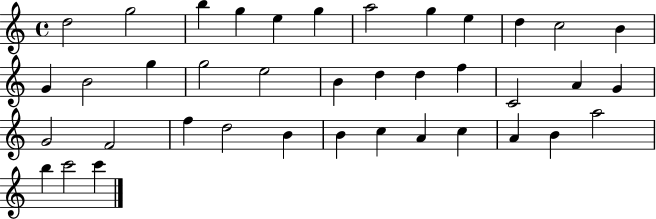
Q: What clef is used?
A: treble